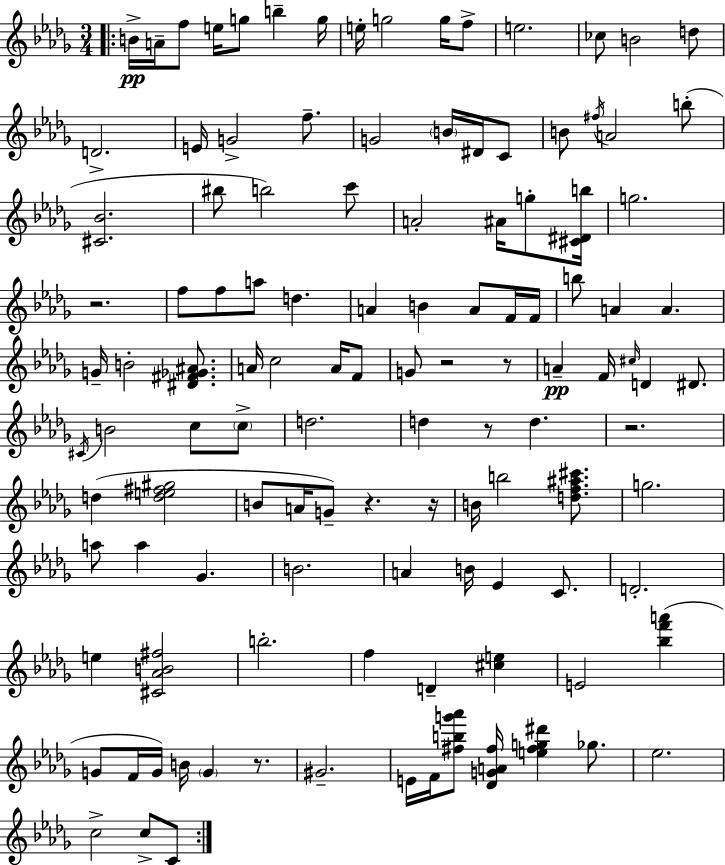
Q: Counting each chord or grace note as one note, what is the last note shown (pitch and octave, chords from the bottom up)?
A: C4